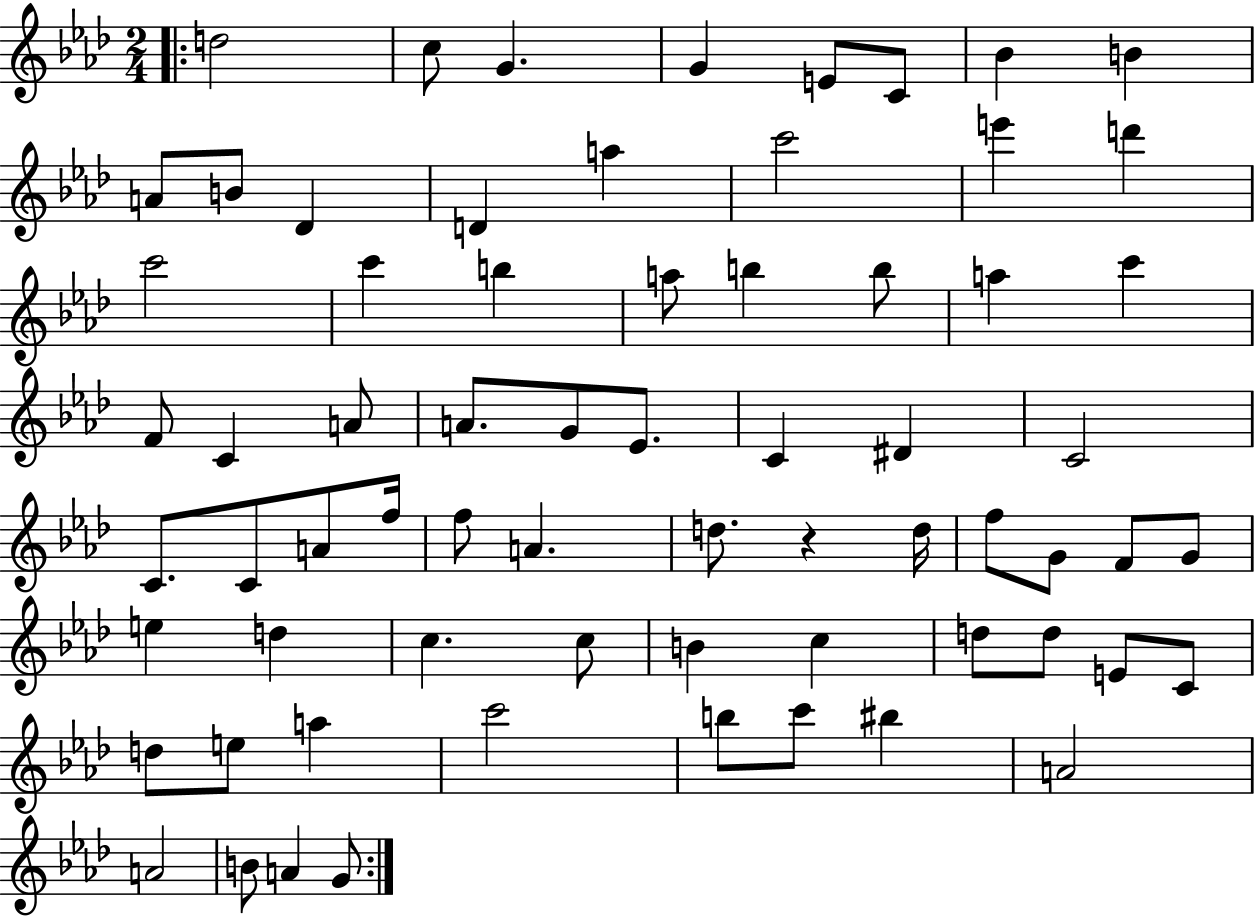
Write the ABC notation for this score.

X:1
T:
M:2/4
L:1/8
K:Ab
|: =d4 | c G3 | G2 =E C | B2 =B2 |
=A =B D2 | =D2 =a2 | c'4 | =e'2 =d'2 |
c'4 | c'2 =b2 | =a =b2 =b | =a2 c'2 |
F C2 =A | =A3/2 G E3/2 | C2 ^D2 | C4 |
C3/2 C =A f/2 | f =A3 | =d3/2 z2 =d/2 | f G F G |
=e2 =d2 | c3 c | =B2 c2 | =d =d =E C |
=d =e =a2 | c'4 | =b c' ^b2 | =A4 |
=A4 | =B =A2 G :|